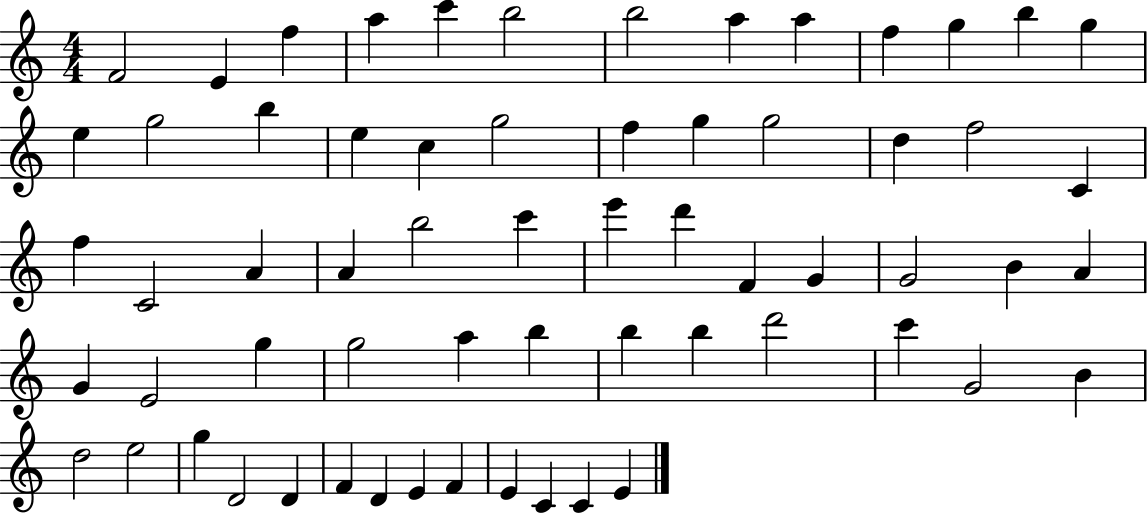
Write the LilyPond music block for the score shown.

{
  \clef treble
  \numericTimeSignature
  \time 4/4
  \key c \major
  f'2 e'4 f''4 | a''4 c'''4 b''2 | b''2 a''4 a''4 | f''4 g''4 b''4 g''4 | \break e''4 g''2 b''4 | e''4 c''4 g''2 | f''4 g''4 g''2 | d''4 f''2 c'4 | \break f''4 c'2 a'4 | a'4 b''2 c'''4 | e'''4 d'''4 f'4 g'4 | g'2 b'4 a'4 | \break g'4 e'2 g''4 | g''2 a''4 b''4 | b''4 b''4 d'''2 | c'''4 g'2 b'4 | \break d''2 e''2 | g''4 d'2 d'4 | f'4 d'4 e'4 f'4 | e'4 c'4 c'4 e'4 | \break \bar "|."
}